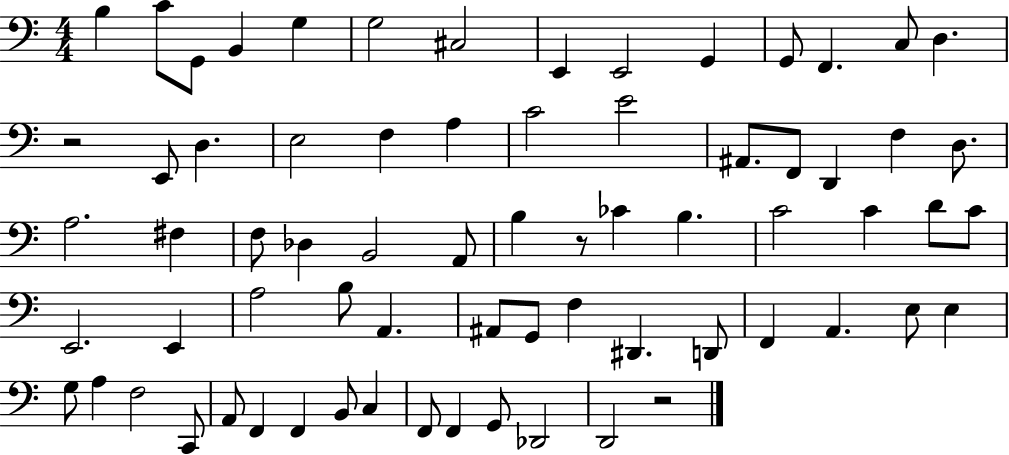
B3/q C4/e G2/e B2/q G3/q G3/h C#3/h E2/q E2/h G2/q G2/e F2/q. C3/e D3/q. R/h E2/e D3/q. E3/h F3/q A3/q C4/h E4/h A#2/e. F2/e D2/q F3/q D3/e. A3/h. F#3/q F3/e Db3/q B2/h A2/e B3/q R/e Cb4/q B3/q. C4/h C4/q D4/e C4/e E2/h. E2/q A3/h B3/e A2/q. A#2/e G2/e F3/q D#2/q. D2/e F2/q A2/q. E3/e E3/q G3/e A3/q F3/h C2/e A2/e F2/q F2/q B2/e C3/q F2/e F2/q G2/e Db2/h D2/h R/h